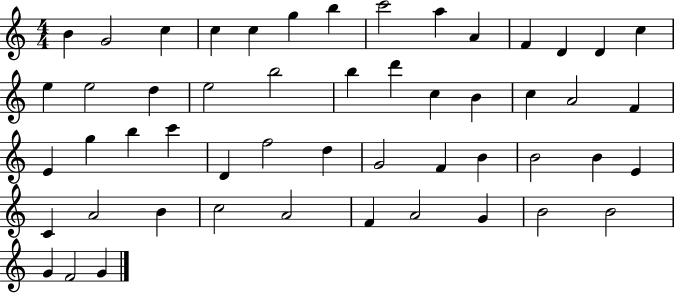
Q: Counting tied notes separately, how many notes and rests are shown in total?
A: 52